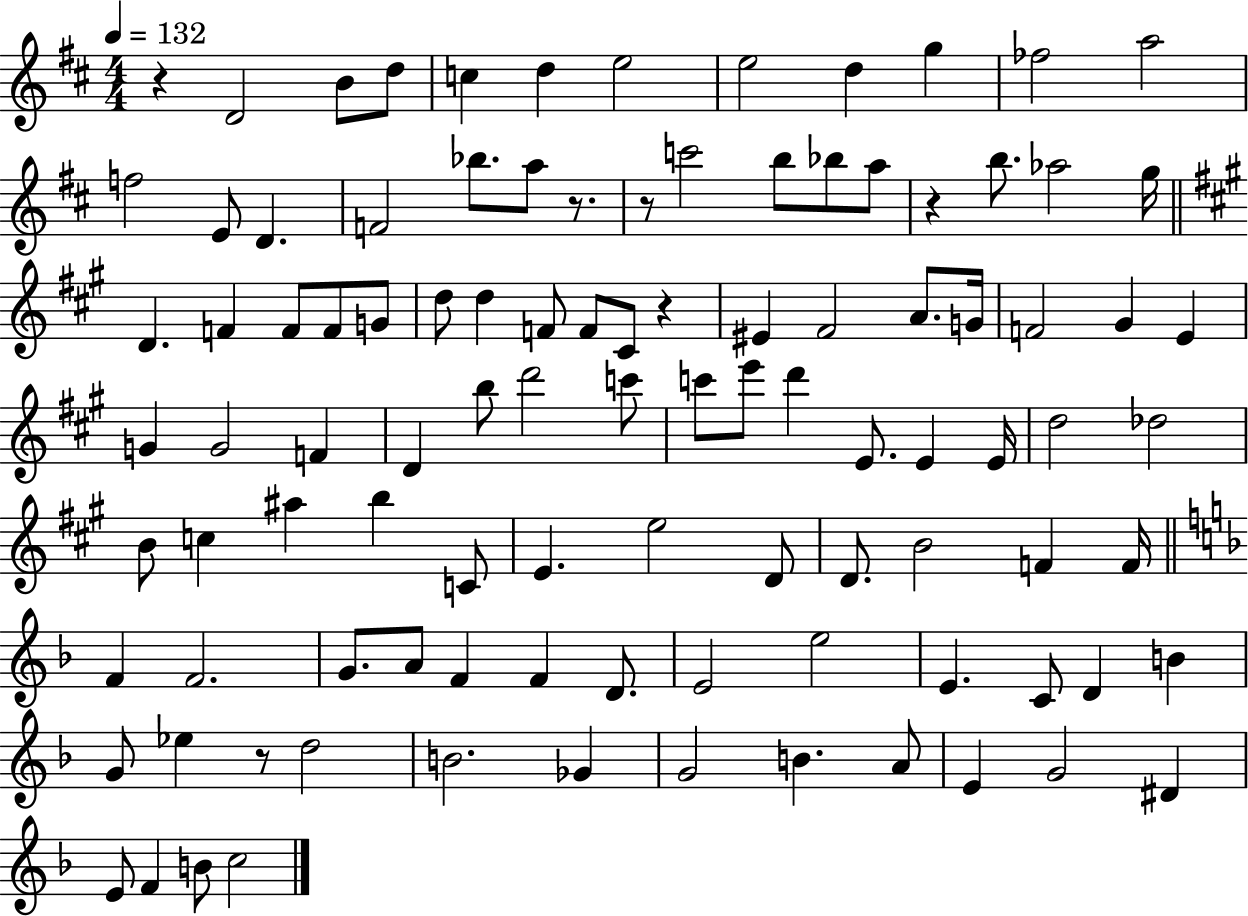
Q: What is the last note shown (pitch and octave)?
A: C5